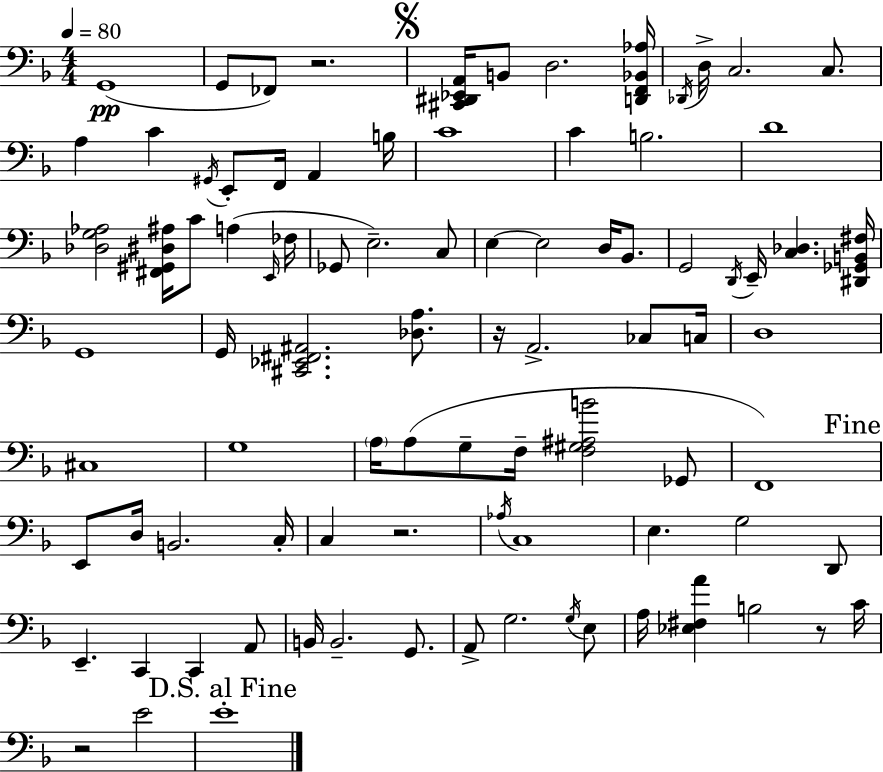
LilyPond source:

{
  \clef bass
  \numericTimeSignature
  \time 4/4
  \key d \minor
  \tempo 4 = 80
  g,1(\pp | g,8 fes,8) r2. | \mark \markup { \musicglyph "scripts.segno" } <cis, dis, ees, a,>16 b,8 d2. <d, f, bes, aes>16 | \acciaccatura { des,16 } d16-> c2. c8. | \break a4 c'4 \acciaccatura { gis,16 } e,8-. f,16 a,4 b16 | c'1 | c'4 b2. | d'1 | \break <des g aes>2 <fis, gis, dis ais>16 c'8 a4( \grace { e,16 } fes16 | ges,8 e2.--) c8 | e4~ e2 d16 bes,8. | g,2 \acciaccatura { d,16 } e,16-- <c des>4. <dis, ges, b, fis>16 | \break g,1 | g,16 <cis, ees, fis, ais,>2. <des a>8. | r16 a,2.-> ces8 c16 | d1 | \break cis1 | g1 | \parenthesize a16 a8( g8-- f16-- <f gis ais b'>2 ges,8 | f,1) | \break \once \override Score.RehearsalMark.break-visibility = #begin-of-line-invisible \once \override Score.RehearsalMark.self-alignment-X = #RIGHT \mark "Fine" e,8 d16 b,2. c16-. | c4 r2. | \acciaccatura { aes16 } c1 | e4. g2 d,8 | \break e,4.-- c,4 c,4 a,8 | b,16 b,2.-- g,8. | a,8-> g2. \acciaccatura { g16 } e8 | a16 <ees fis a'>4 b2 r8 c'16 | \break r2 e'2 | e'1-. | \once \override Score.RehearsalMark.break-visibility = #begin-of-line-invisible \once \override Score.RehearsalMark.self-alignment-X = #RIGHT \mark "D.S. al Fine" \bar "|."
}